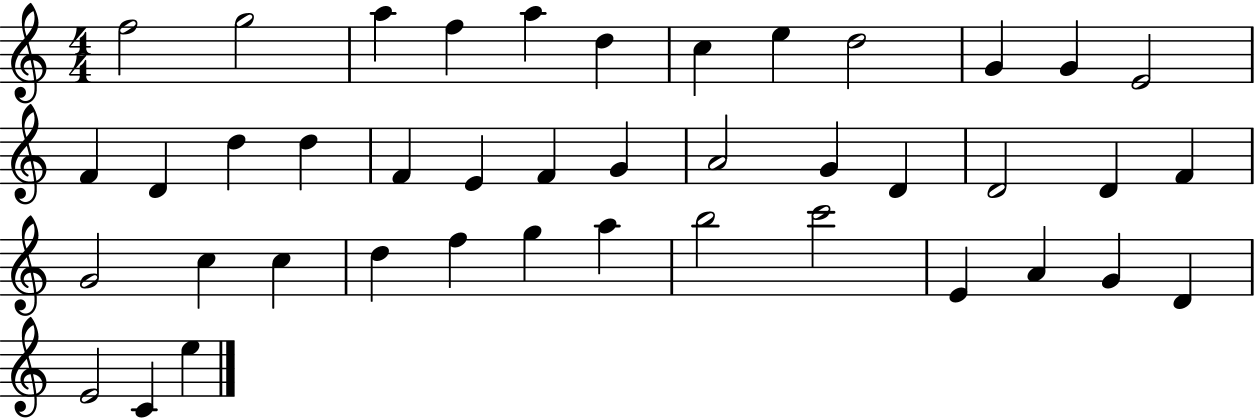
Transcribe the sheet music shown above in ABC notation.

X:1
T:
M:4/4
L:1/8
K:C
f4 g4 | a2 f2 a2 d2 | c2 e2 d4 | G2 G2 E4 |
F2 D2 d2 d2 | F2 E2 F2 G2 | A4 G2 D2 | D4 D2 F2 |
G4 c2 c2 | d2 f2 g2 a2 | b4 c'4 | E2 A2 G2 D2 |
E4 C2 e2 |]